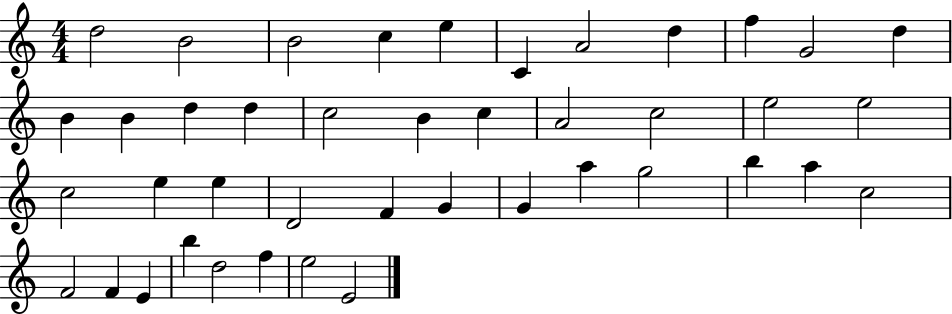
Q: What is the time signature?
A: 4/4